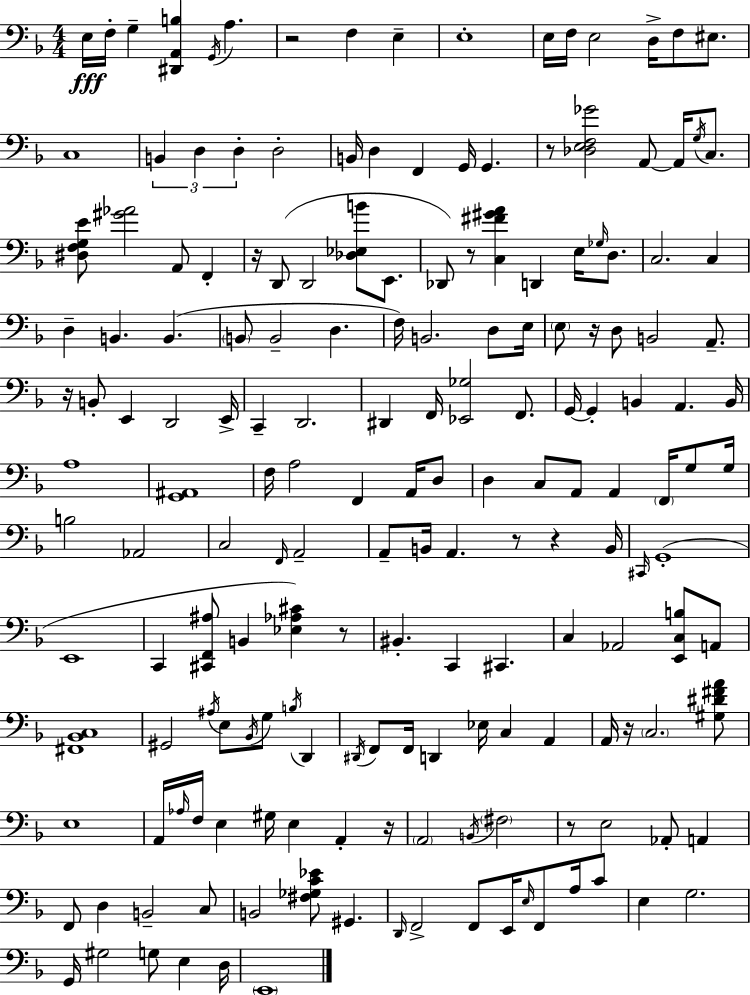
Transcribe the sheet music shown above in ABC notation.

X:1
T:
M:4/4
L:1/8
K:Dm clef=bass
!fff!E,/2 .F,/2 !tenuto!G,2 [^D,,A,,=B,]2 {/G,,/2} A,3 | z4 F,2 !tenuto!E,2 | .E,8 | E,/2 F,/2 E,4 !accent!D,/2 F, ^E,3/2 |
C,8 | (3=B,,2 D,2 .D,2 .D,4 | =B,,/2 D,2 F,,2 G,,/2 G,,3 | z [_D,E,F,_G]4 A,,- A,,/2 {/=G,/2} C,3/2 |
[^D,F,G,E] [^G_A]4 =A,, .F,,2 | z/2 (D,, D,,4 [_D,_E,=B] =E,,3/2 | _D,,) z [C,^F^GA]2 =D,,2 E,/2 {_G,/2} =D,3/2 | C,6 C,2 |
!tenuto!D,2 =B,,3 (=B,,3 | =B,, !tenuto!=B,,4 D,3 | F,/2) =B,,6 D, E,/2 | E, z/2 D, =B,,4 !tenuto!A,,3/2 |
z/2 .=B,, E,,2 D,,4 !accent!E,,/2 | !tenuto!C,,2 D,,6 | ^D,,2 F,,/2 [_E,,_G,]4 F,,3/2 | G,,/2- .G,,2 =B,,2 A,,3 =B,,/2 |
A,8 | [G,,^A,,]8 | F,/2 A,4 F,,2 A,,/2 D, | D,2 C, A,, A,,2 F,,/2 G, G,/2 |
=B,4 _A,,4 | C,4 {F,,/2} !tenuto!A,,4 | !tenuto!A,, =B,,/2 A,,3 z z2 =B,,/2 | {^C,,/2} (.G,,8 |
E,,8 | C,,2 [^C,,F,,^A,] =B,,2 [_E,_A,^C]2) z | .^B,,3 C,,2 ^C,,3 | C,2 _A,,4 [E,,C,=B,] =A,, |
[^F,,B,,C,]8 | ^G,,4 {/^A,/2} E, {/B,,/2} =G, {/=B,/2} D,,2 | {/^D,,/2} F,, F,,/2 =D,,2 _E,/2 C,2 A,,2 | A,,/2 z/2 C,6 [^G,^D^FA] |
E,8 | A,,/2 {_A,/2} F,/2 E,2 ^G,/2 E,2 .=A,,2 z/2 | A,,4 {/=B,,/2} ^F,4 | z E,4 ._A,, =A,,2 |
F,, D,2 !tenuto!=B,,4 C, | =B,,4 [^F,_G,C_E] ^G,,3 | {D,,/2} !accent!F,,4 F,, E,,/2 {E,/2} F,, A,/2 C | E,2 G,6 |
G,,/2 ^G,4 =G, E,2 D,/2 | E,,8 |]